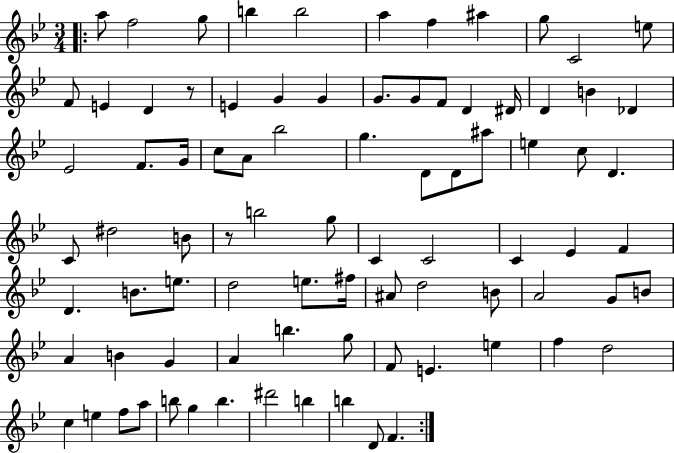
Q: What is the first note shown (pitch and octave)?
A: A5